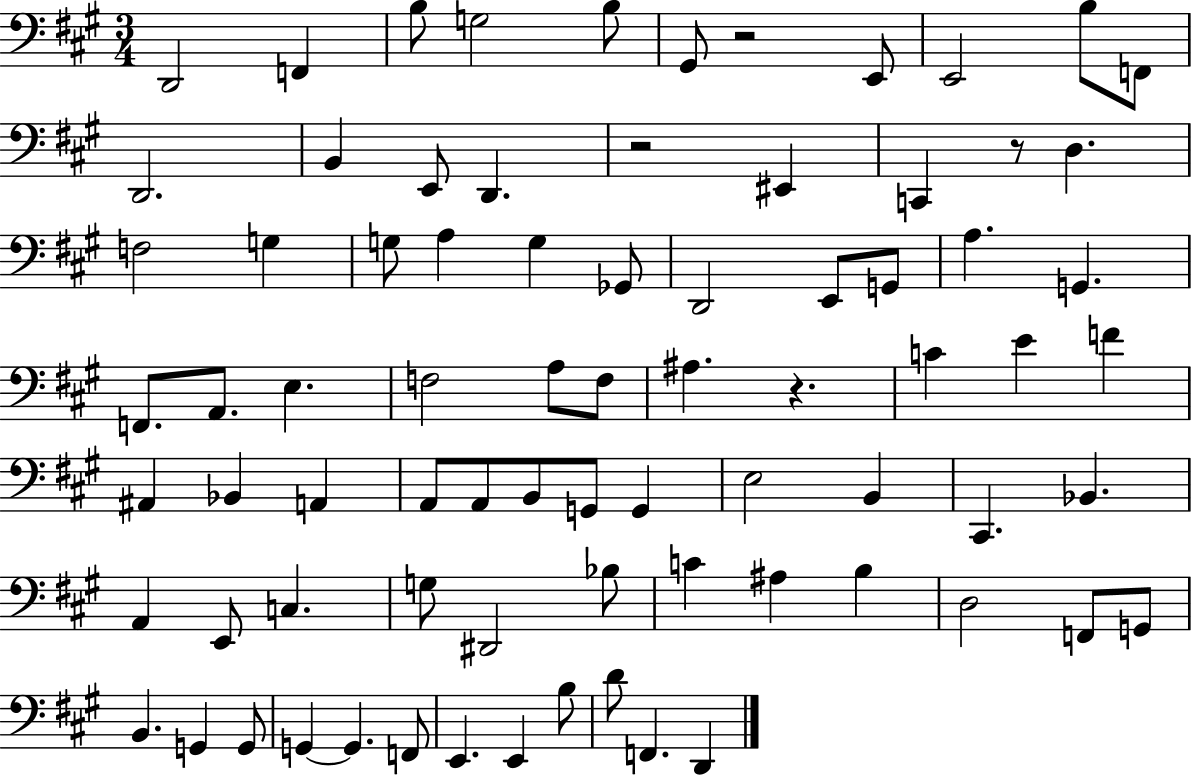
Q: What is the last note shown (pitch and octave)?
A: D2